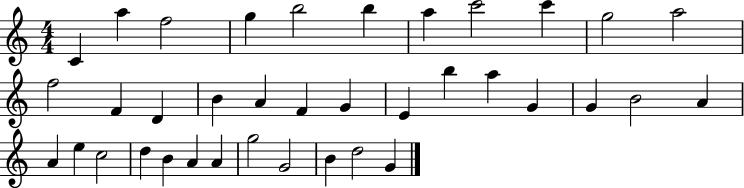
X:1
T:
M:4/4
L:1/8
K:C
C2 a2 f4 | g2 b4 b2 | a2 c'4 c'2 | g4 a4 |
f4 F2 D2 | B2 A2 F2 G2 | E2 b2 a2 G2 | G2 B4 A2 |
A2 e2 c4 | d2 B2 A2 A2 | g4 G4 | B2 d4 G2 |]